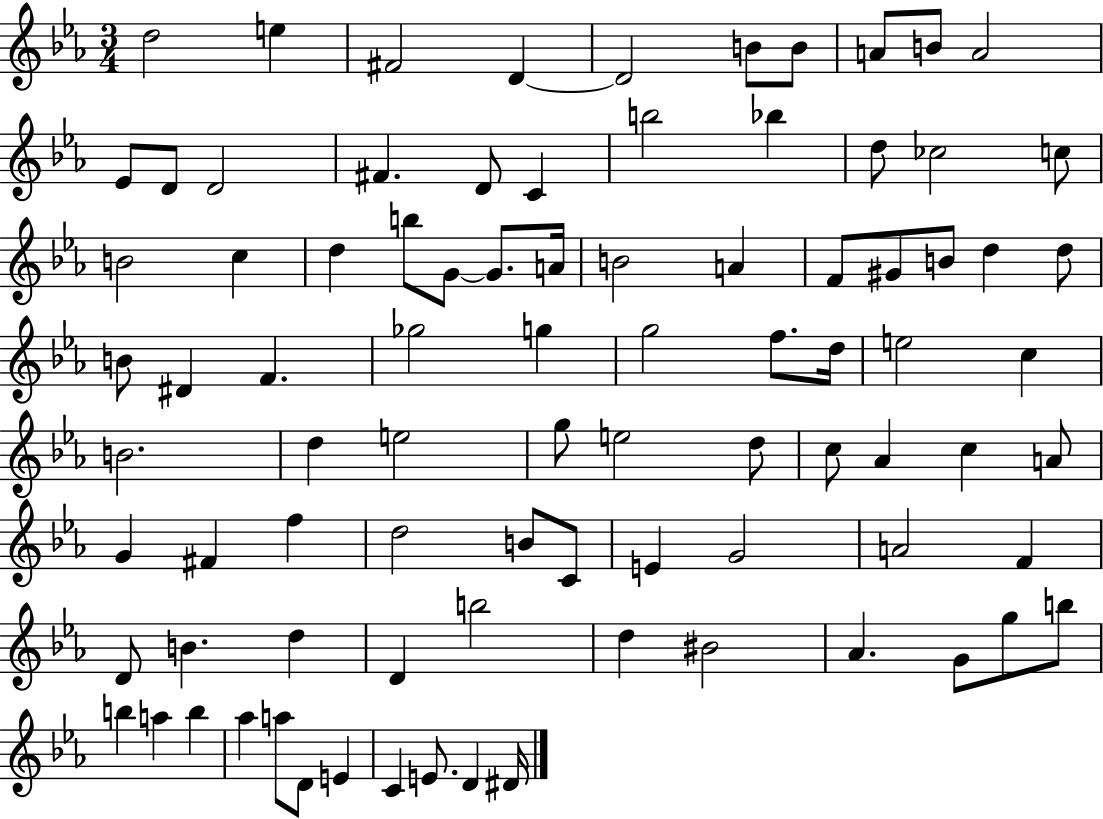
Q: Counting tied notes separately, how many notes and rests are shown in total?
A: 87